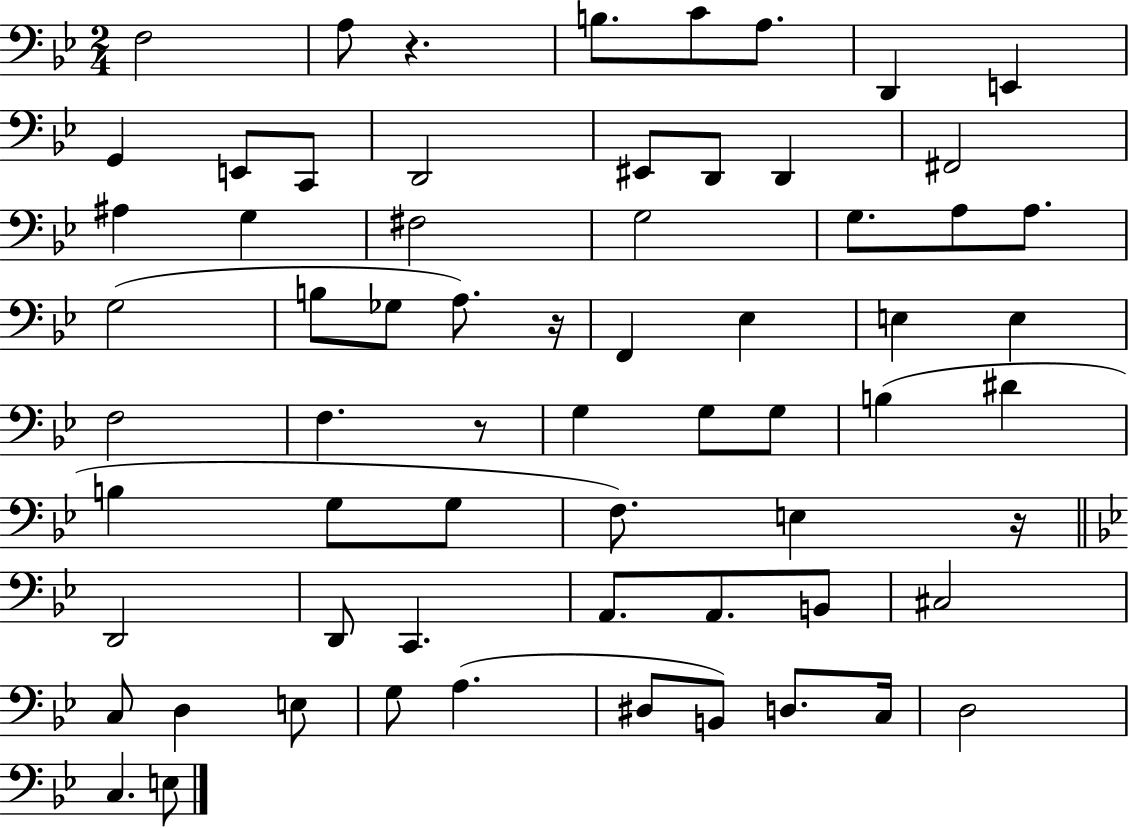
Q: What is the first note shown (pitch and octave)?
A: F3